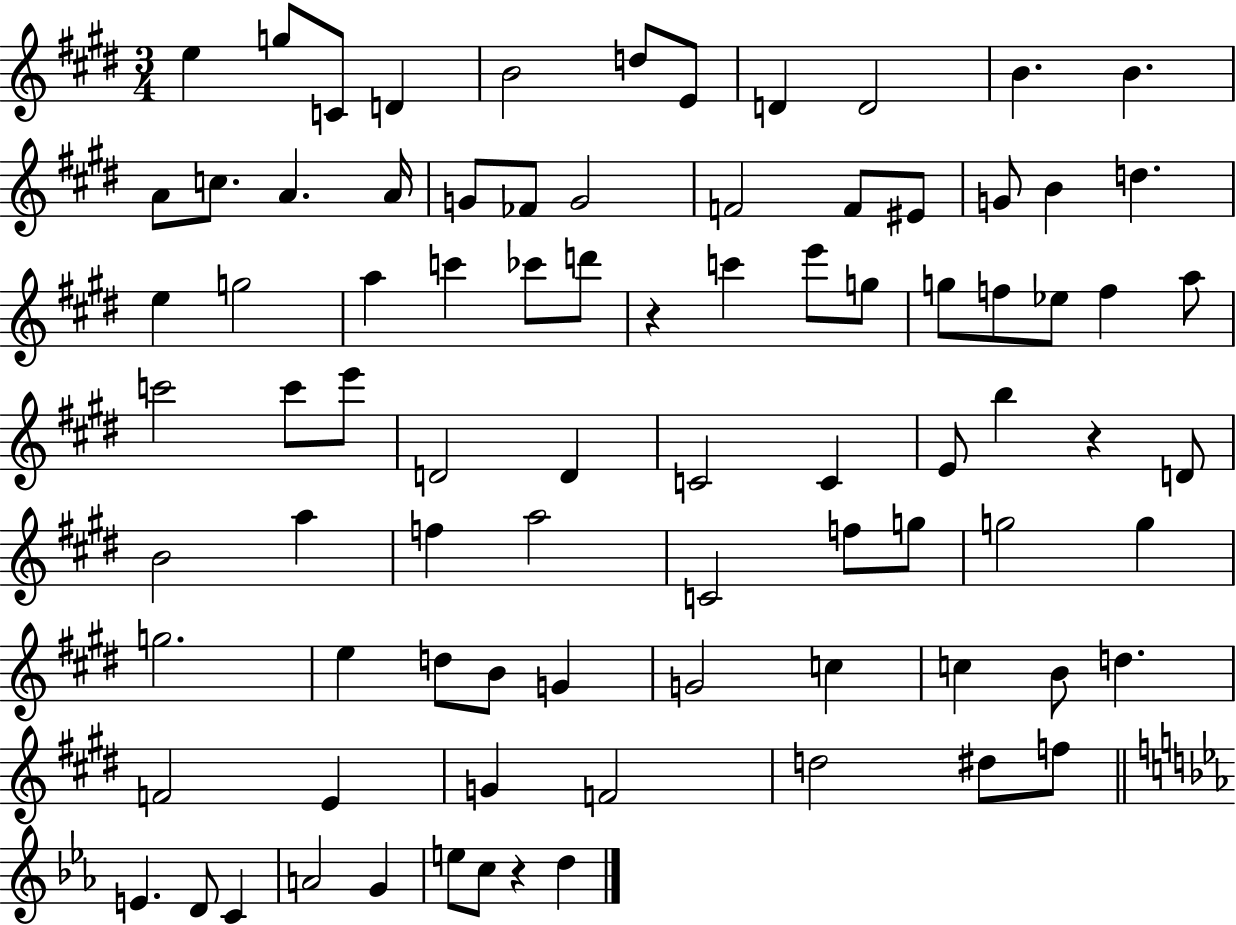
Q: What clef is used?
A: treble